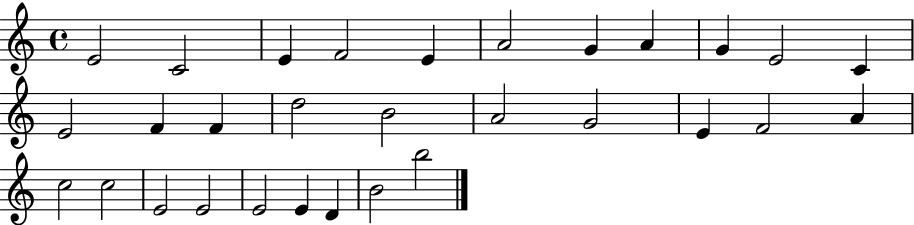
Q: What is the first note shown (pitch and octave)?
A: E4